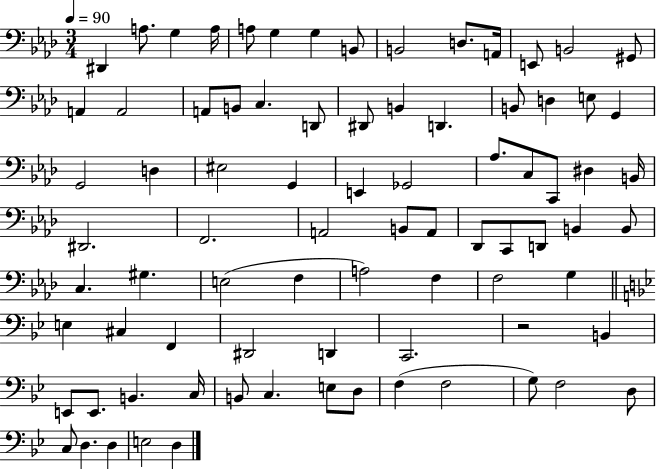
D#2/q A3/e. G3/q A3/s A3/e G3/q G3/q B2/e B2/h D3/e. A2/s E2/e B2/h G#2/e A2/q A2/h A2/e B2/e C3/q. D2/e D#2/e B2/q D2/q. B2/e D3/q E3/e G2/q G2/h D3/q E#3/h G2/q E2/q Gb2/h Ab3/e. C3/e C2/e D#3/q B2/s D#2/h. F2/h. A2/h B2/e A2/e Db2/e C2/e D2/e B2/q B2/e C3/q. G#3/q. E3/h F3/q A3/h F3/q F3/h G3/q E3/q C#3/q F2/q D#2/h D2/q C2/h. R/h B2/q E2/e E2/e. B2/q. C3/s B2/e C3/q. E3/e D3/e F3/q F3/h G3/e F3/h D3/e C3/e D3/q. D3/q E3/h D3/q